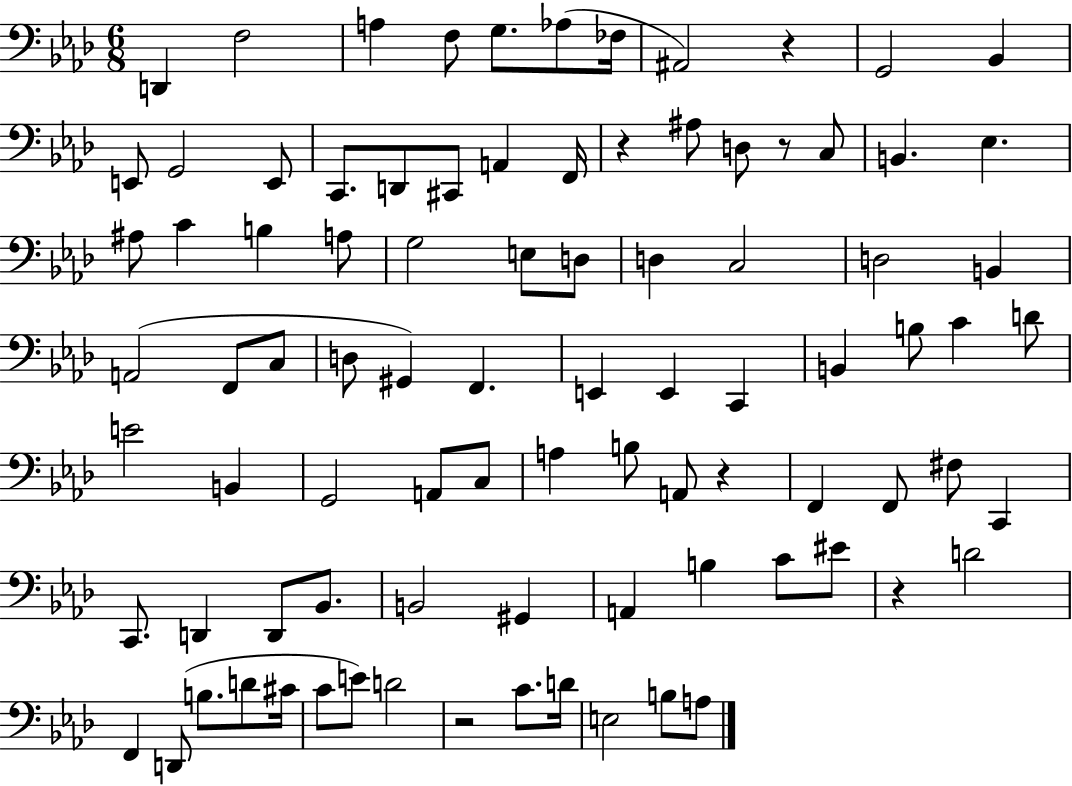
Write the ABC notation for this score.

X:1
T:
M:6/8
L:1/8
K:Ab clef=bass
=D,,2 F,4 | =A,2 F, G,3/2 (_A, _F,/2 | ^A,,4) z2 | G,,4 B,,2 |
=E,, G,,4 =E,, | C,,3/2 =D,, ^C,, =A,,2 F,,/2 | z2 ^A, =D, z C, | =B,,3 E,3 |
^A, C2 =B,2 =A, | G,4 =E, =D, | =D,2 C,4 | =D,4 =B,,2 |
(=A,,4 F,, C, | =D, ^G,,2) F,,3 | =E,,2 =E,,2 C,,2 | =B,,2 =B, C2 =D |
=E4 =B,,2 | G,,4 =A,, C, | =A,2 =B, =A,, z2 | F,,2 F,, ^F, C,,2 |
C,,3/2 =D,,2 =D,, B,,3/2 | =B,,4 ^G,,2 | =A,,2 =B,2 C ^E | z2 =D4 |
F,,2 (=D,, =B,3/2 =D ^C/2 | C =E) =D4 | z4 C3/2 =D/2 | =E,4 =B, =A, |]